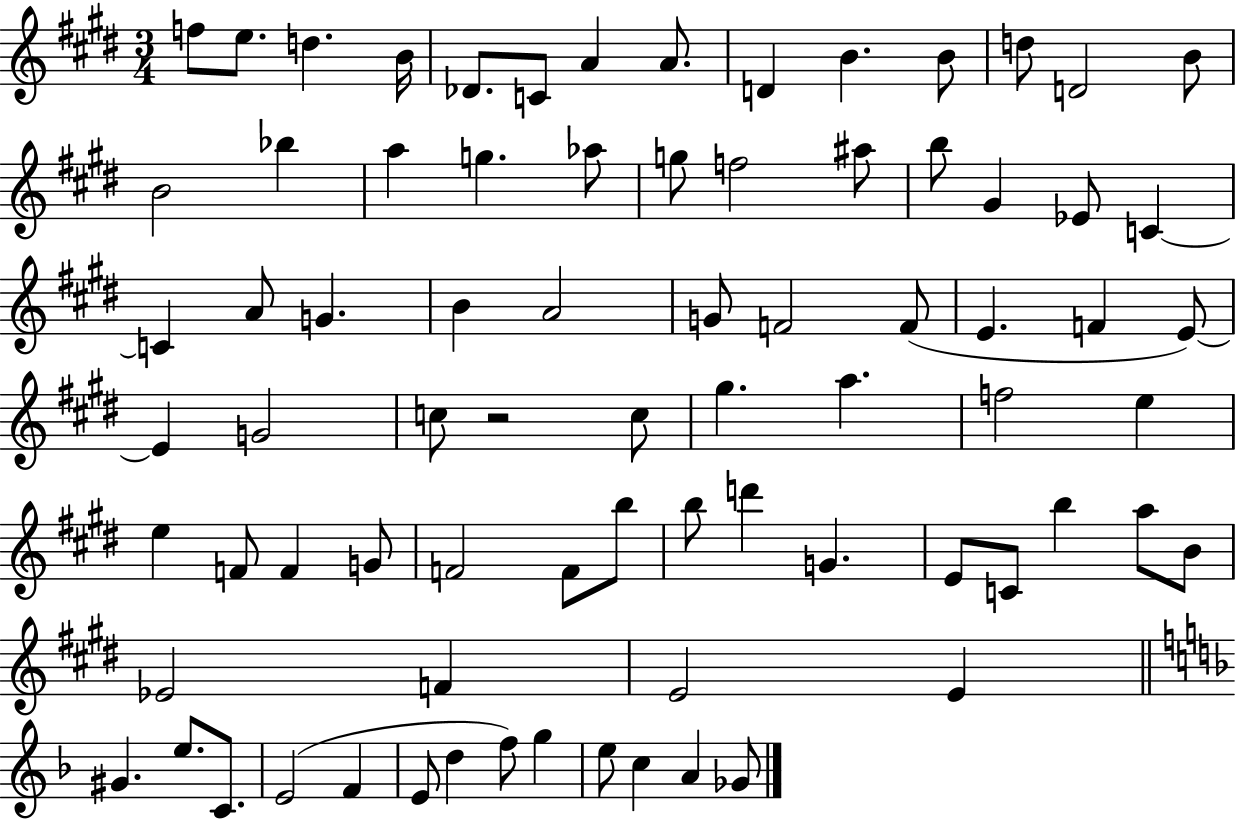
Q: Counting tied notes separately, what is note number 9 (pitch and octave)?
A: D4